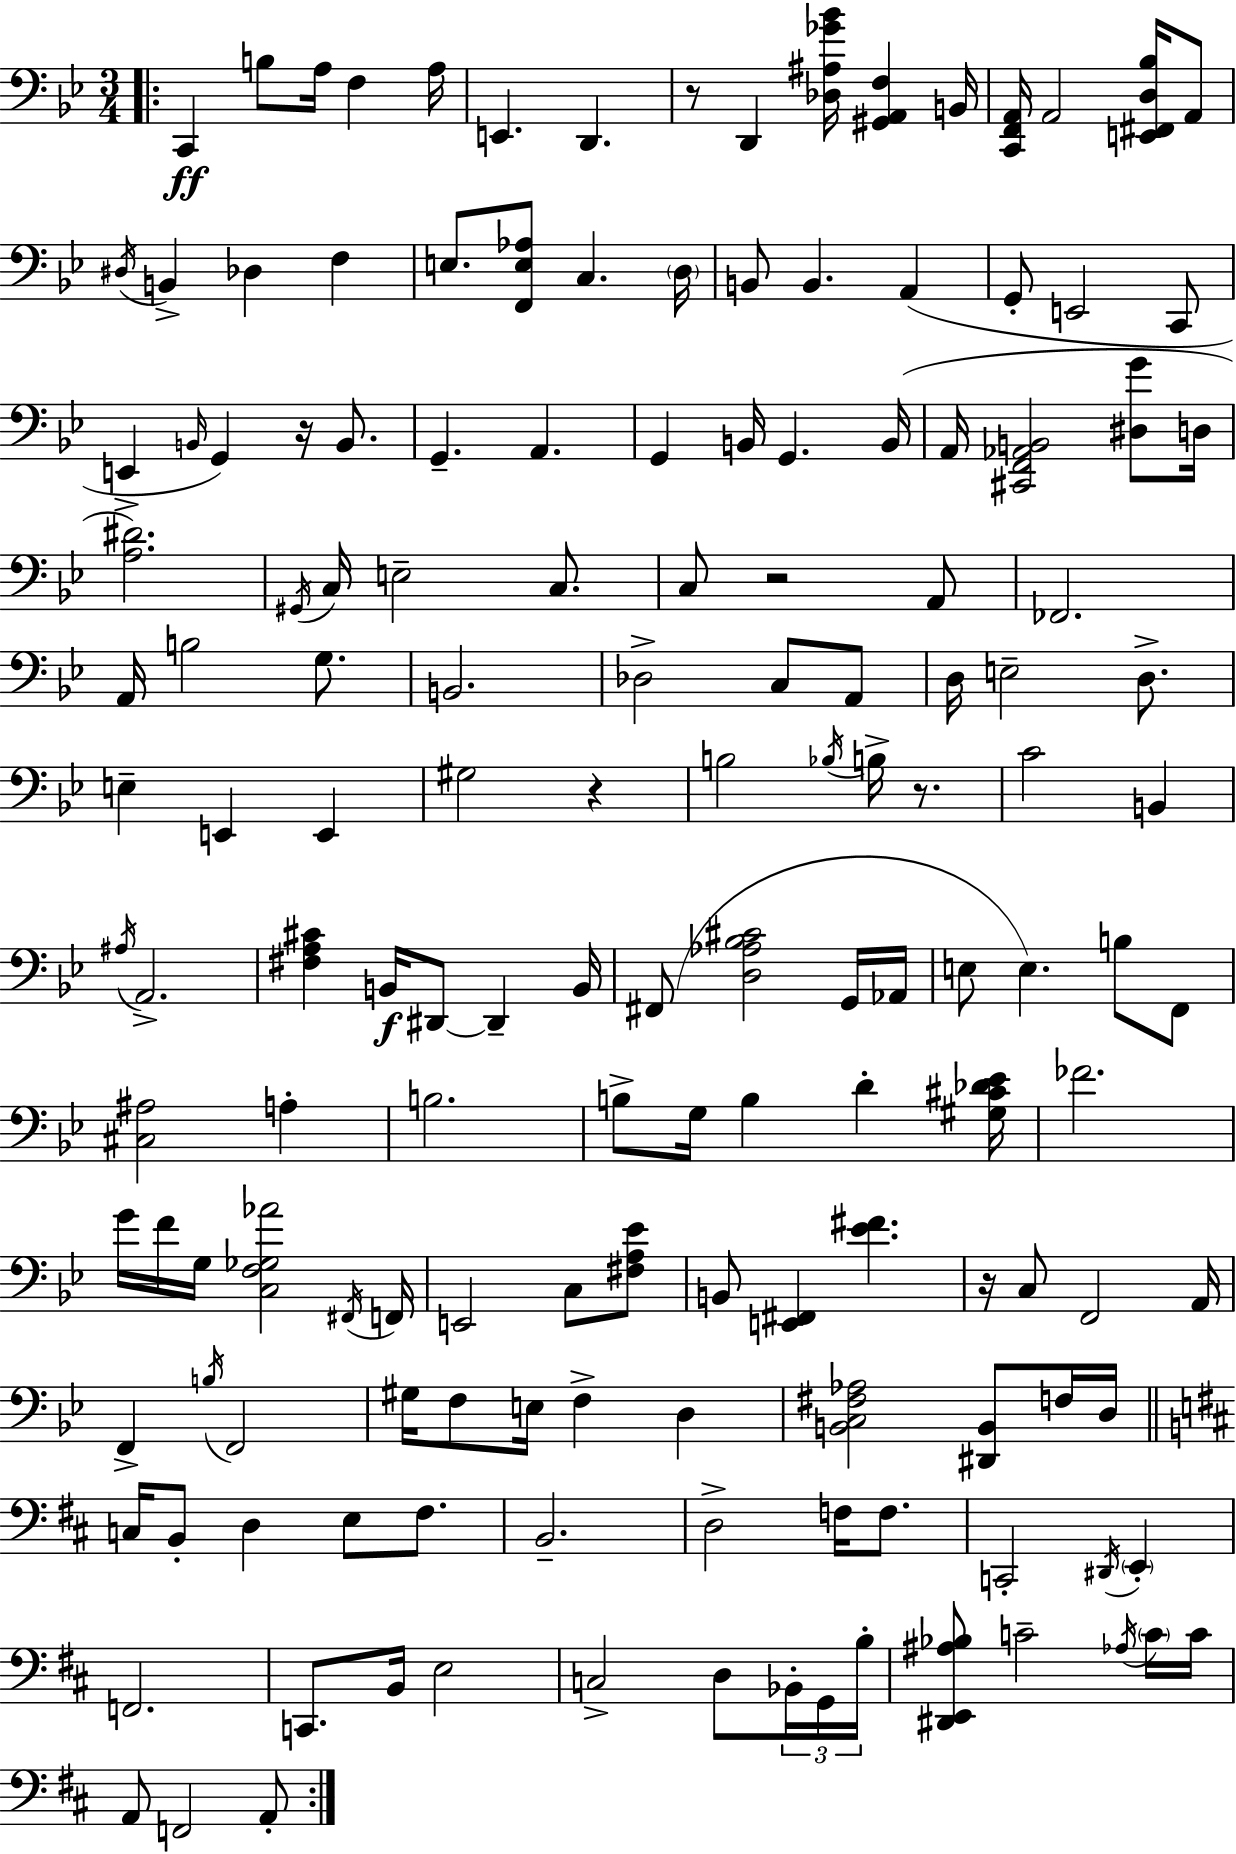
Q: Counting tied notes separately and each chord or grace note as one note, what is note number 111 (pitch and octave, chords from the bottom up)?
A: B3